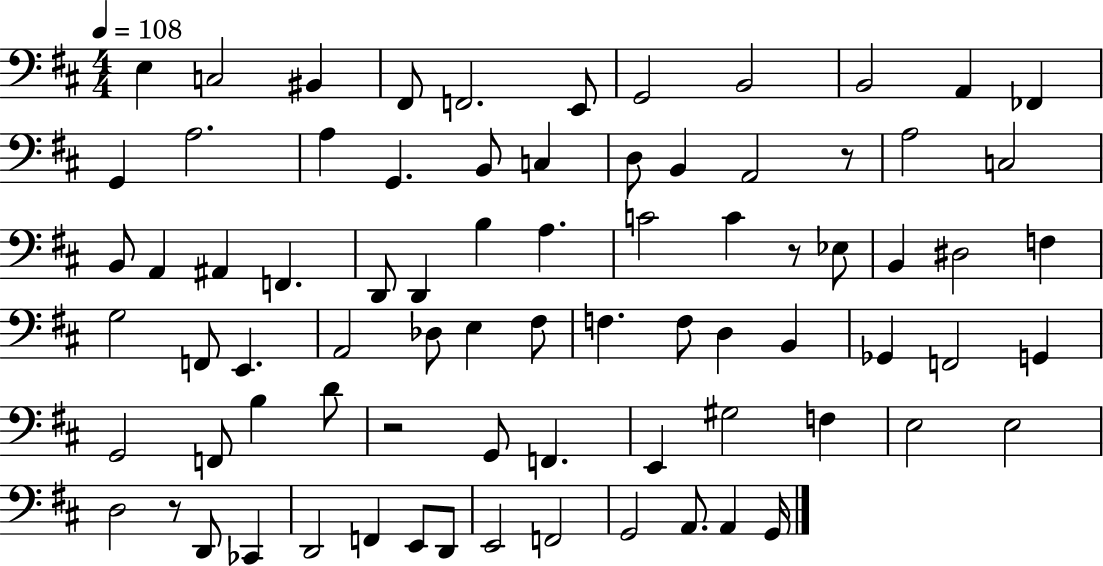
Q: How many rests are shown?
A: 4